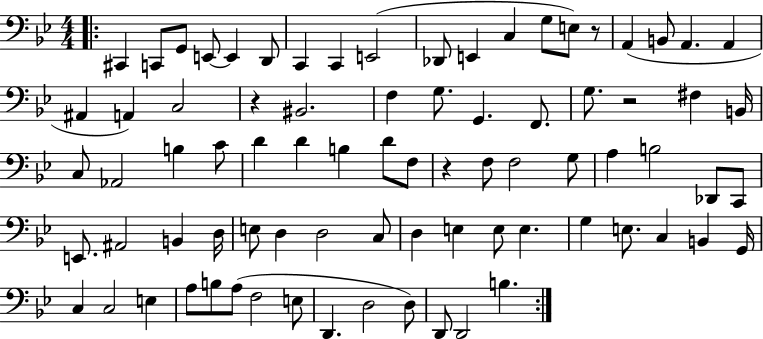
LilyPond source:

{
  \clef bass
  \numericTimeSignature
  \time 4/4
  \key bes \major
  \repeat volta 2 { \bar ".|:" cis,4 c,8 g,8 e,8~ e,4 d,8 | c,4 c,4 e,2( | des,8 e,4 c4 g8 e8) r8 | a,4( b,8 a,4. a,4 | \break ais,4 a,4) c2 | r4 bis,2. | f4 g8. g,4. f,8. | g8. r2 fis4 b,16 | \break c8 aes,2 b4 c'8 | d'4 d'4 b4 d'8 f8 | r4 f8 f2 g8 | a4 b2 des,8 c,8 | \break e,8. ais,2 b,4 d16 | e8 d4 d2 c8 | d4 e4 e8 e4. | g4 e8. c4 b,4 g,16 | \break c4 c2 e4 | a8 b8 a8( f2 e8 | d,4. d2 d8) | d,8 d,2 b4. | \break }
}